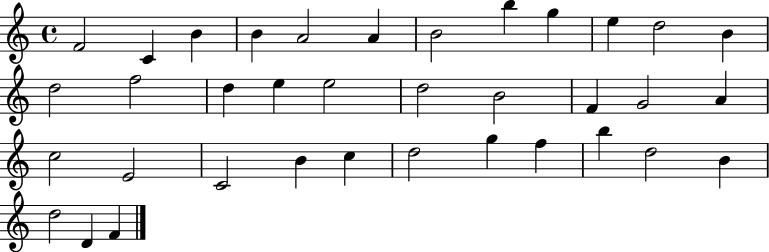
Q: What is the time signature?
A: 4/4